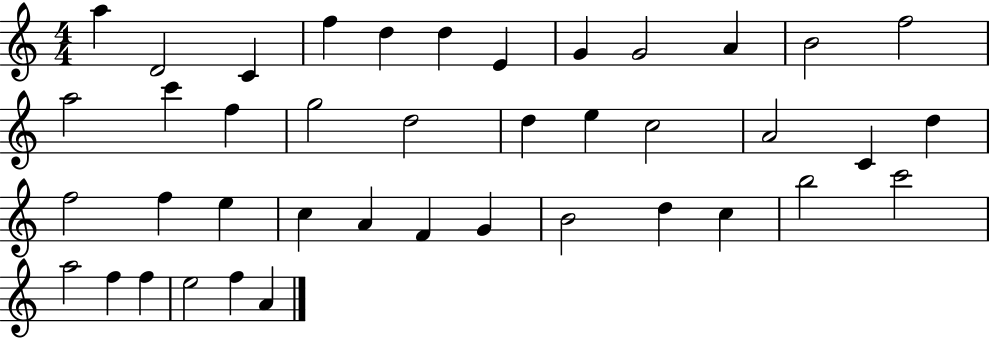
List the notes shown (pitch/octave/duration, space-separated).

A5/q D4/h C4/q F5/q D5/q D5/q E4/q G4/q G4/h A4/q B4/h F5/h A5/h C6/q F5/q G5/h D5/h D5/q E5/q C5/h A4/h C4/q D5/q F5/h F5/q E5/q C5/q A4/q F4/q G4/q B4/h D5/q C5/q B5/h C6/h A5/h F5/q F5/q E5/h F5/q A4/q